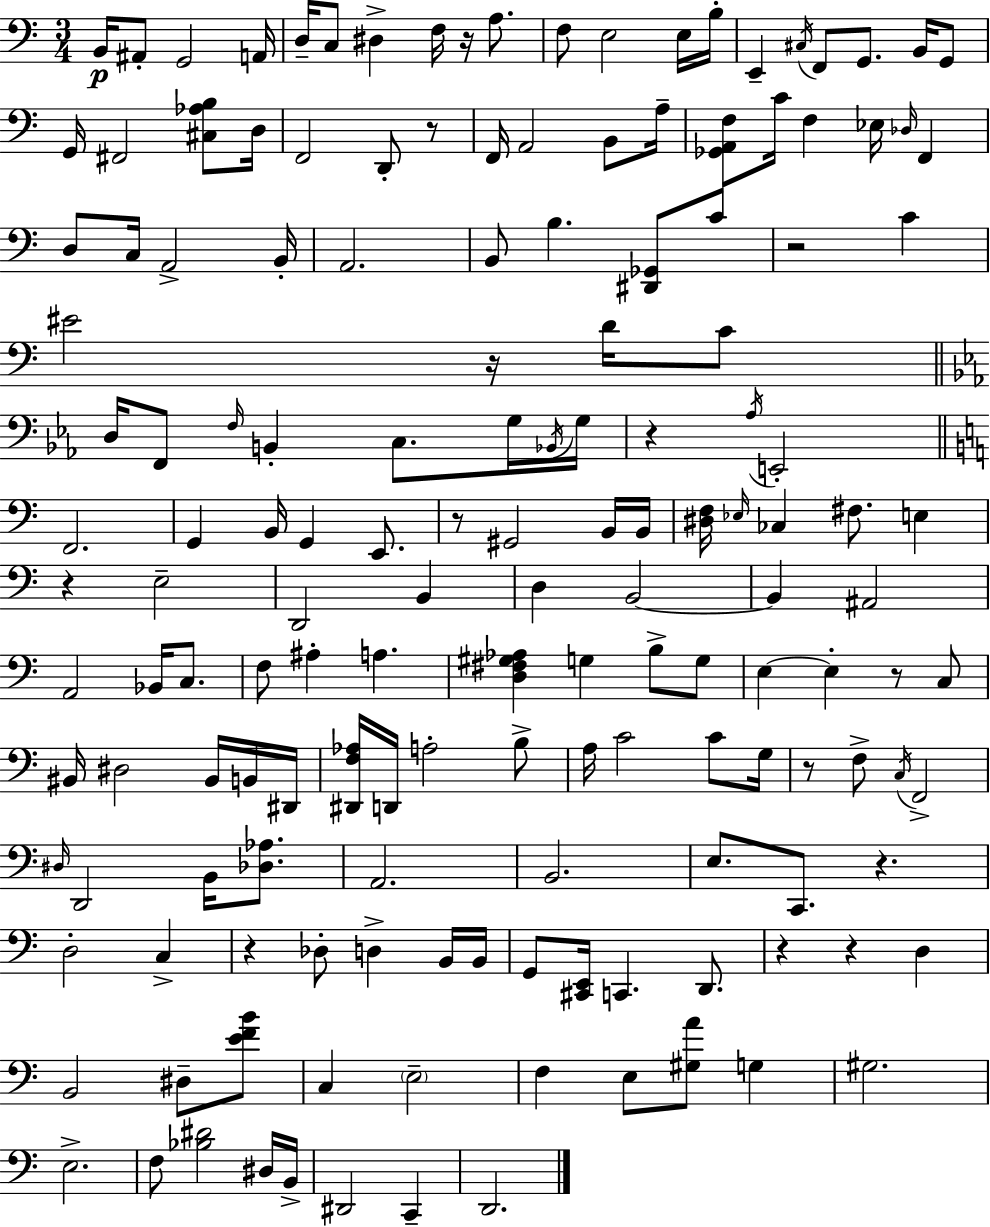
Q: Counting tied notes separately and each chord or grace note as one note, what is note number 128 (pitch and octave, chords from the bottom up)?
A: D#3